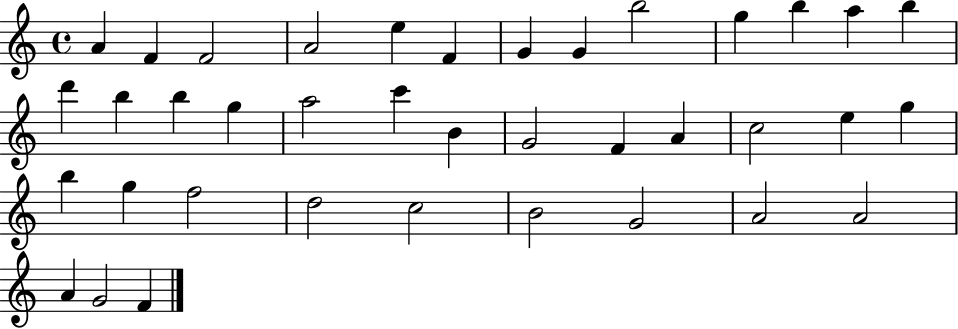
{
  \clef treble
  \time 4/4
  \defaultTimeSignature
  \key c \major
  a'4 f'4 f'2 | a'2 e''4 f'4 | g'4 g'4 b''2 | g''4 b''4 a''4 b''4 | \break d'''4 b''4 b''4 g''4 | a''2 c'''4 b'4 | g'2 f'4 a'4 | c''2 e''4 g''4 | \break b''4 g''4 f''2 | d''2 c''2 | b'2 g'2 | a'2 a'2 | \break a'4 g'2 f'4 | \bar "|."
}